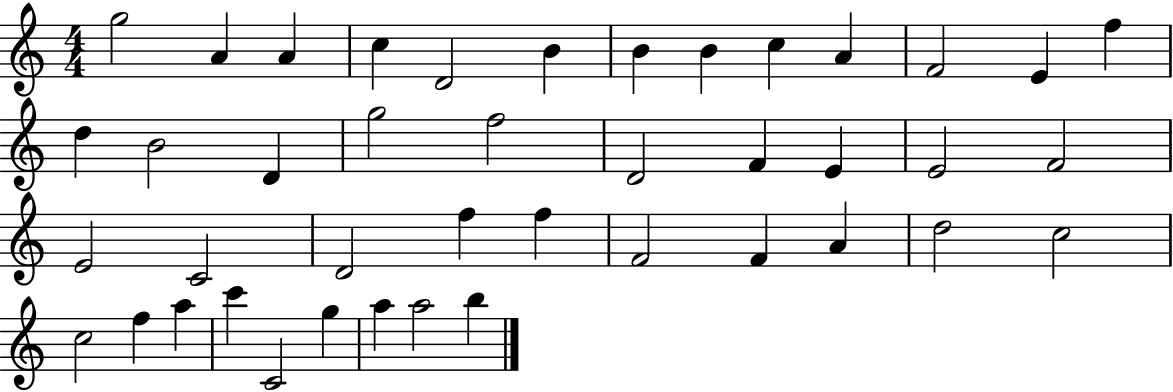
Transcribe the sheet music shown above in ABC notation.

X:1
T:
M:4/4
L:1/8
K:C
g4 A2 A2 | c2 D4 B2 | B2 B2 c2 A2 | F4 E2 f2 |
d2 B4 D2 | g4 f4 | D4 F2 E2 | E4 F4 |
E4 C4 | D4 f2 f2 | F4 F2 A2 | d4 c4 |
c4 f2 a2 | c'2 C4 g2 | a2 a4 b2 |]